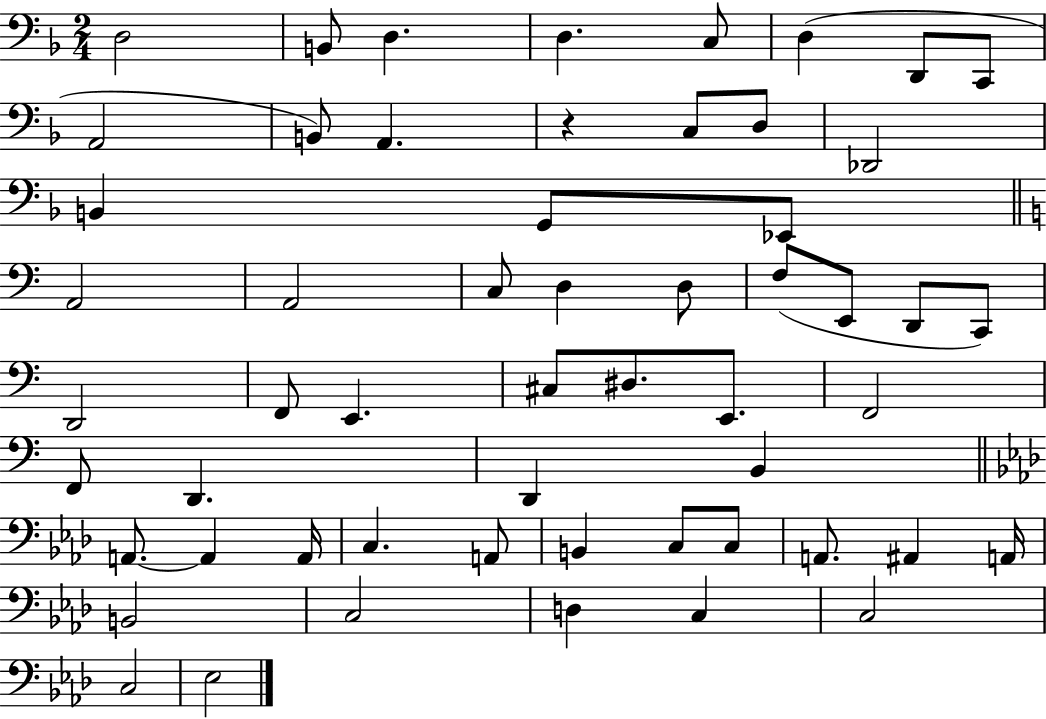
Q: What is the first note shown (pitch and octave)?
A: D3